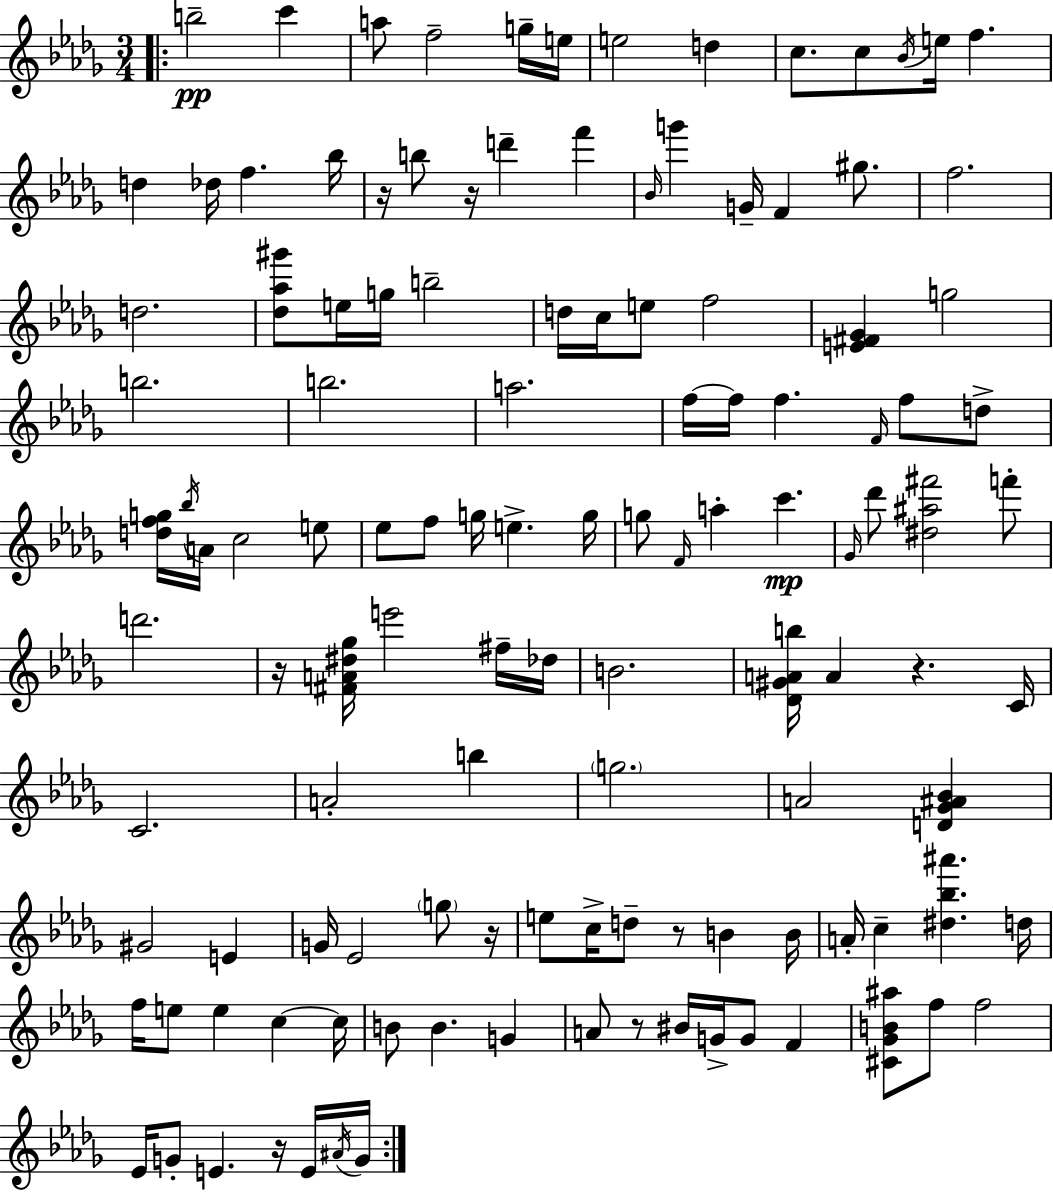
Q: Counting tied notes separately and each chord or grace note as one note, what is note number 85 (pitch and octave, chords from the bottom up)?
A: E5